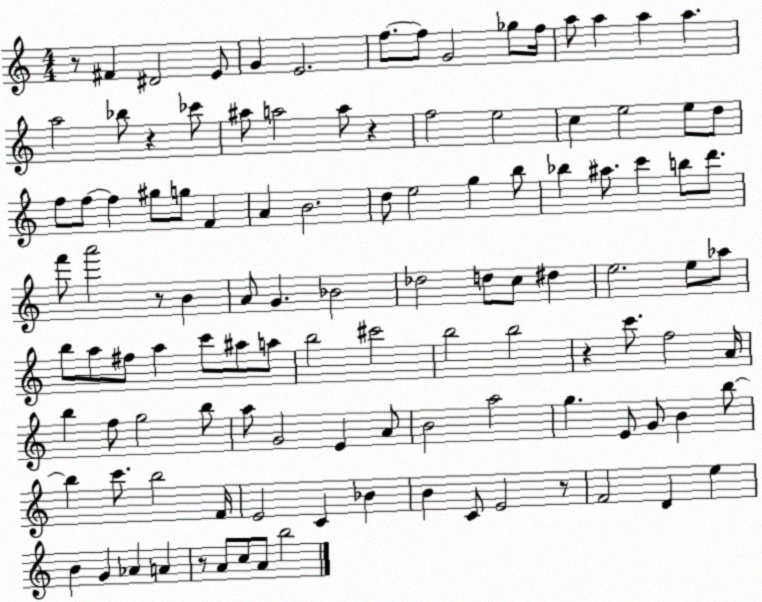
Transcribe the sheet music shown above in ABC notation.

X:1
T:
M:4/4
L:1/8
K:C
z ^F2 ^D4 E | G2 E6 | f3/2- f G4 _g f/2 | a a2 a2 a3 |
a4 _b z2 _c' | ^a =a4 =a z2 | f4 e4 | c2 e4 e d |
f f- f2 ^g =g F2 | A2 B6 | d e4 g2 b | _b2 ^a3/2 c'2 =b d'3/2 |
f' a'4 z B2 | A G3 _B4 | _d4 =d c ^d2 | e6 e _a |
b a ^f a2 c' ^a =a | b4 ^c'4 | b4 b4 | z2 c'3/2 f4 A/2 |
b2 f g4 b | a G4 E2 A | B4 a4 | g3 E G B2 b- |
b2 c'3/2 b4 F/2 | E4 C2 _B2 | B2 C E4 z | F4 D2 e2 |
B2 G2 _A2 =A2 | z A c A b4 |]